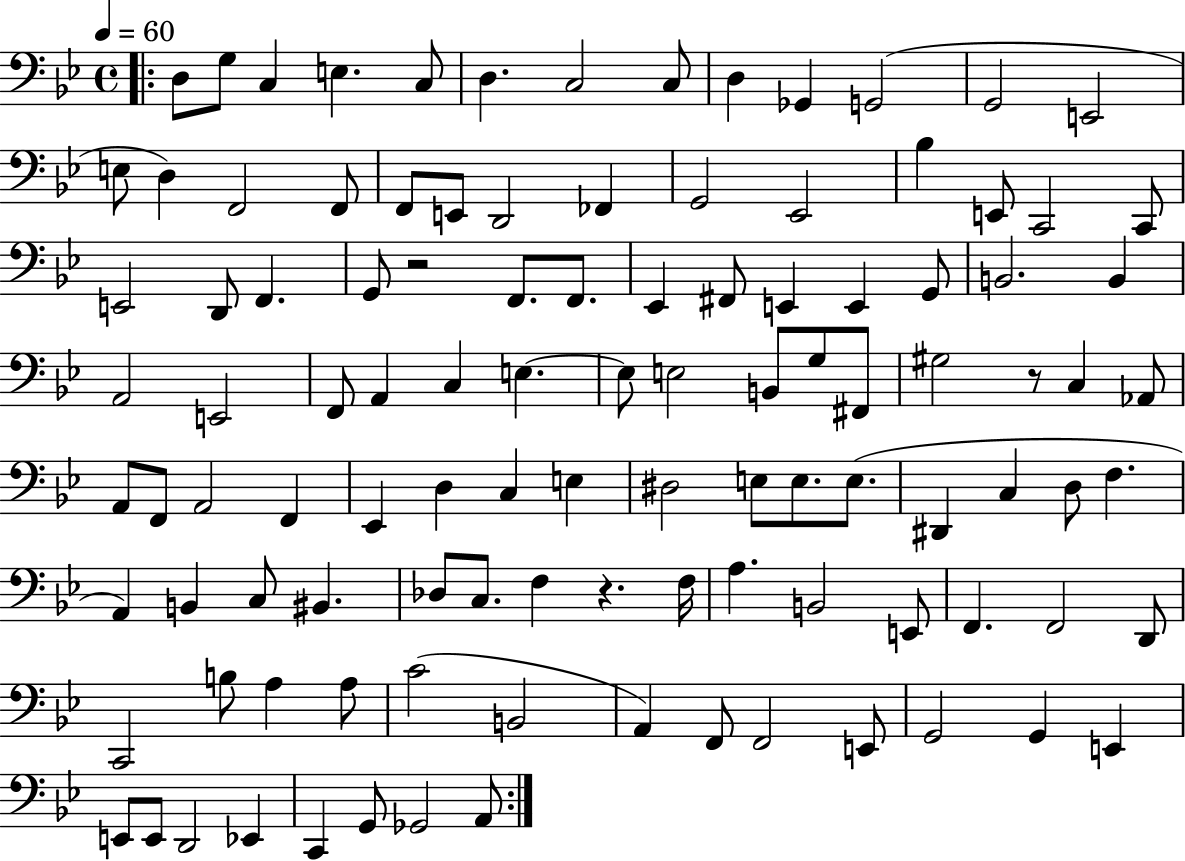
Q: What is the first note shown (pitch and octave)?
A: D3